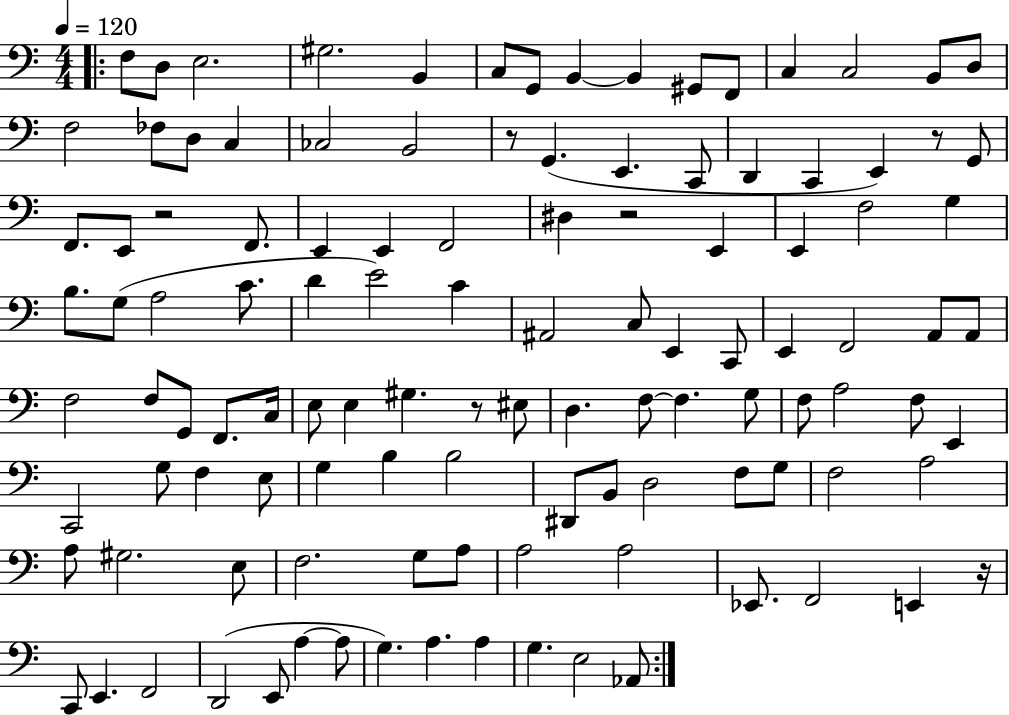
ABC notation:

X:1
T:
M:4/4
L:1/8
Q:1/4=120
K:C clef=bass
|: F, D, E,6 | ^G,6 B,,2 | C, G,, B,,2- B,,2 ^G,, F,, | C,2 C,4 B,, D, |
F,4 _F, D, C,2 | _C,4 B,,4 | z (G,,3 E,,3 C,, | D,,2 C,,2 E,,2) z G,, |
F,,3/2 E,, z4 F,,3/2 | E,,2 E,,2 F,,4 | ^D,2 z4 E,,2 | E,,2 F,4 G,2 |
B,3/2 (G, A,4 C3/2 | D2 E4) C2 | ^A,,4 C, E,,2 C,, | E,,2 F,,4 A,, A,, |
F,4 F, G,, F,,3/2 C,/2 | E, E,2 ^G,3 z ^E, | D,3 F,- F,3 G, | F, A,4 F, E,,2 |
C,,4 G, F,2 E, | G,2 B,2 B,4 | ^D,, B,, =D,4 F, G, | F,4 A,4 |
A, ^G,6 E, | F,6 G, A, | A,4 A,4 | _E,,3/2 F,,4 =E,,2 z/2 |
C,, E,,3 F,,4 | (D,,4 E,, A,2- A, | G,3) A,3 A,2 | G,3 E,4 _A,, :|